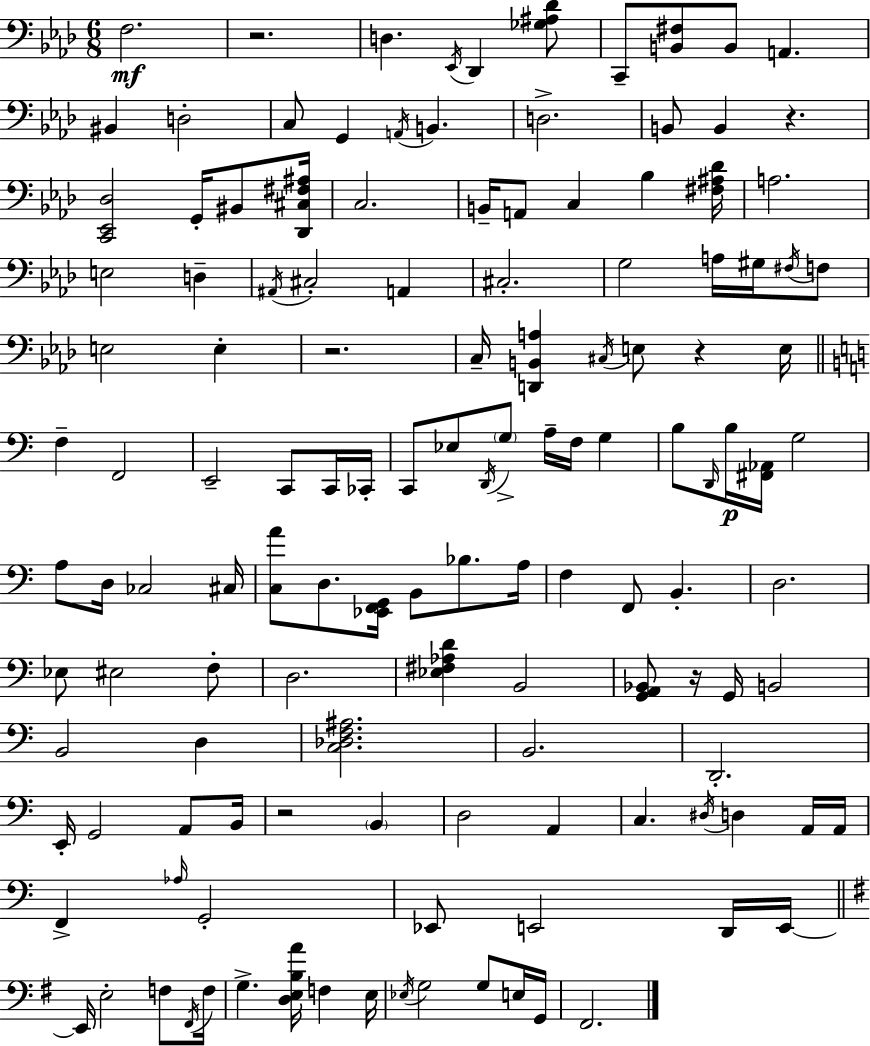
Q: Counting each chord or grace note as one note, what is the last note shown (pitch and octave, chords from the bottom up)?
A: F#2